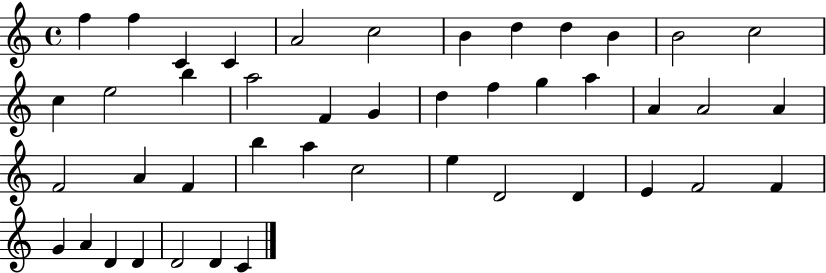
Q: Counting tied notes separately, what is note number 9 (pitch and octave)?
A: D5